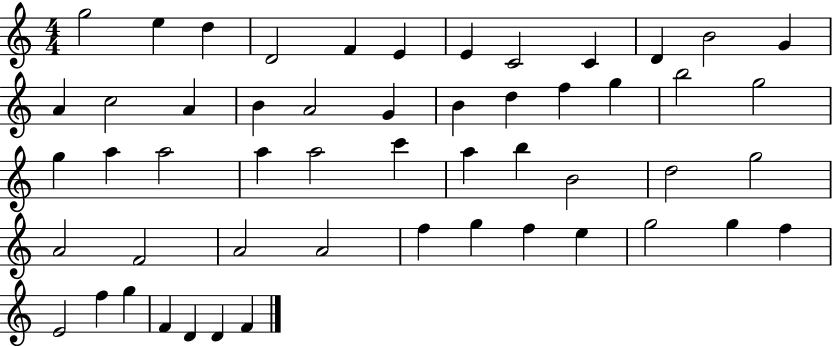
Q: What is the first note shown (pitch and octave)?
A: G5